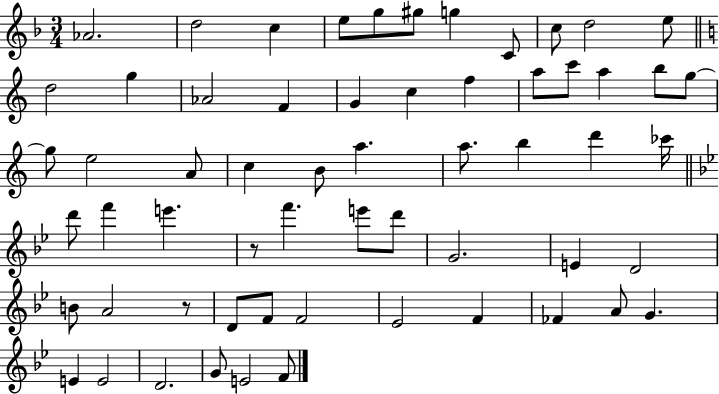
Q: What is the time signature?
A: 3/4